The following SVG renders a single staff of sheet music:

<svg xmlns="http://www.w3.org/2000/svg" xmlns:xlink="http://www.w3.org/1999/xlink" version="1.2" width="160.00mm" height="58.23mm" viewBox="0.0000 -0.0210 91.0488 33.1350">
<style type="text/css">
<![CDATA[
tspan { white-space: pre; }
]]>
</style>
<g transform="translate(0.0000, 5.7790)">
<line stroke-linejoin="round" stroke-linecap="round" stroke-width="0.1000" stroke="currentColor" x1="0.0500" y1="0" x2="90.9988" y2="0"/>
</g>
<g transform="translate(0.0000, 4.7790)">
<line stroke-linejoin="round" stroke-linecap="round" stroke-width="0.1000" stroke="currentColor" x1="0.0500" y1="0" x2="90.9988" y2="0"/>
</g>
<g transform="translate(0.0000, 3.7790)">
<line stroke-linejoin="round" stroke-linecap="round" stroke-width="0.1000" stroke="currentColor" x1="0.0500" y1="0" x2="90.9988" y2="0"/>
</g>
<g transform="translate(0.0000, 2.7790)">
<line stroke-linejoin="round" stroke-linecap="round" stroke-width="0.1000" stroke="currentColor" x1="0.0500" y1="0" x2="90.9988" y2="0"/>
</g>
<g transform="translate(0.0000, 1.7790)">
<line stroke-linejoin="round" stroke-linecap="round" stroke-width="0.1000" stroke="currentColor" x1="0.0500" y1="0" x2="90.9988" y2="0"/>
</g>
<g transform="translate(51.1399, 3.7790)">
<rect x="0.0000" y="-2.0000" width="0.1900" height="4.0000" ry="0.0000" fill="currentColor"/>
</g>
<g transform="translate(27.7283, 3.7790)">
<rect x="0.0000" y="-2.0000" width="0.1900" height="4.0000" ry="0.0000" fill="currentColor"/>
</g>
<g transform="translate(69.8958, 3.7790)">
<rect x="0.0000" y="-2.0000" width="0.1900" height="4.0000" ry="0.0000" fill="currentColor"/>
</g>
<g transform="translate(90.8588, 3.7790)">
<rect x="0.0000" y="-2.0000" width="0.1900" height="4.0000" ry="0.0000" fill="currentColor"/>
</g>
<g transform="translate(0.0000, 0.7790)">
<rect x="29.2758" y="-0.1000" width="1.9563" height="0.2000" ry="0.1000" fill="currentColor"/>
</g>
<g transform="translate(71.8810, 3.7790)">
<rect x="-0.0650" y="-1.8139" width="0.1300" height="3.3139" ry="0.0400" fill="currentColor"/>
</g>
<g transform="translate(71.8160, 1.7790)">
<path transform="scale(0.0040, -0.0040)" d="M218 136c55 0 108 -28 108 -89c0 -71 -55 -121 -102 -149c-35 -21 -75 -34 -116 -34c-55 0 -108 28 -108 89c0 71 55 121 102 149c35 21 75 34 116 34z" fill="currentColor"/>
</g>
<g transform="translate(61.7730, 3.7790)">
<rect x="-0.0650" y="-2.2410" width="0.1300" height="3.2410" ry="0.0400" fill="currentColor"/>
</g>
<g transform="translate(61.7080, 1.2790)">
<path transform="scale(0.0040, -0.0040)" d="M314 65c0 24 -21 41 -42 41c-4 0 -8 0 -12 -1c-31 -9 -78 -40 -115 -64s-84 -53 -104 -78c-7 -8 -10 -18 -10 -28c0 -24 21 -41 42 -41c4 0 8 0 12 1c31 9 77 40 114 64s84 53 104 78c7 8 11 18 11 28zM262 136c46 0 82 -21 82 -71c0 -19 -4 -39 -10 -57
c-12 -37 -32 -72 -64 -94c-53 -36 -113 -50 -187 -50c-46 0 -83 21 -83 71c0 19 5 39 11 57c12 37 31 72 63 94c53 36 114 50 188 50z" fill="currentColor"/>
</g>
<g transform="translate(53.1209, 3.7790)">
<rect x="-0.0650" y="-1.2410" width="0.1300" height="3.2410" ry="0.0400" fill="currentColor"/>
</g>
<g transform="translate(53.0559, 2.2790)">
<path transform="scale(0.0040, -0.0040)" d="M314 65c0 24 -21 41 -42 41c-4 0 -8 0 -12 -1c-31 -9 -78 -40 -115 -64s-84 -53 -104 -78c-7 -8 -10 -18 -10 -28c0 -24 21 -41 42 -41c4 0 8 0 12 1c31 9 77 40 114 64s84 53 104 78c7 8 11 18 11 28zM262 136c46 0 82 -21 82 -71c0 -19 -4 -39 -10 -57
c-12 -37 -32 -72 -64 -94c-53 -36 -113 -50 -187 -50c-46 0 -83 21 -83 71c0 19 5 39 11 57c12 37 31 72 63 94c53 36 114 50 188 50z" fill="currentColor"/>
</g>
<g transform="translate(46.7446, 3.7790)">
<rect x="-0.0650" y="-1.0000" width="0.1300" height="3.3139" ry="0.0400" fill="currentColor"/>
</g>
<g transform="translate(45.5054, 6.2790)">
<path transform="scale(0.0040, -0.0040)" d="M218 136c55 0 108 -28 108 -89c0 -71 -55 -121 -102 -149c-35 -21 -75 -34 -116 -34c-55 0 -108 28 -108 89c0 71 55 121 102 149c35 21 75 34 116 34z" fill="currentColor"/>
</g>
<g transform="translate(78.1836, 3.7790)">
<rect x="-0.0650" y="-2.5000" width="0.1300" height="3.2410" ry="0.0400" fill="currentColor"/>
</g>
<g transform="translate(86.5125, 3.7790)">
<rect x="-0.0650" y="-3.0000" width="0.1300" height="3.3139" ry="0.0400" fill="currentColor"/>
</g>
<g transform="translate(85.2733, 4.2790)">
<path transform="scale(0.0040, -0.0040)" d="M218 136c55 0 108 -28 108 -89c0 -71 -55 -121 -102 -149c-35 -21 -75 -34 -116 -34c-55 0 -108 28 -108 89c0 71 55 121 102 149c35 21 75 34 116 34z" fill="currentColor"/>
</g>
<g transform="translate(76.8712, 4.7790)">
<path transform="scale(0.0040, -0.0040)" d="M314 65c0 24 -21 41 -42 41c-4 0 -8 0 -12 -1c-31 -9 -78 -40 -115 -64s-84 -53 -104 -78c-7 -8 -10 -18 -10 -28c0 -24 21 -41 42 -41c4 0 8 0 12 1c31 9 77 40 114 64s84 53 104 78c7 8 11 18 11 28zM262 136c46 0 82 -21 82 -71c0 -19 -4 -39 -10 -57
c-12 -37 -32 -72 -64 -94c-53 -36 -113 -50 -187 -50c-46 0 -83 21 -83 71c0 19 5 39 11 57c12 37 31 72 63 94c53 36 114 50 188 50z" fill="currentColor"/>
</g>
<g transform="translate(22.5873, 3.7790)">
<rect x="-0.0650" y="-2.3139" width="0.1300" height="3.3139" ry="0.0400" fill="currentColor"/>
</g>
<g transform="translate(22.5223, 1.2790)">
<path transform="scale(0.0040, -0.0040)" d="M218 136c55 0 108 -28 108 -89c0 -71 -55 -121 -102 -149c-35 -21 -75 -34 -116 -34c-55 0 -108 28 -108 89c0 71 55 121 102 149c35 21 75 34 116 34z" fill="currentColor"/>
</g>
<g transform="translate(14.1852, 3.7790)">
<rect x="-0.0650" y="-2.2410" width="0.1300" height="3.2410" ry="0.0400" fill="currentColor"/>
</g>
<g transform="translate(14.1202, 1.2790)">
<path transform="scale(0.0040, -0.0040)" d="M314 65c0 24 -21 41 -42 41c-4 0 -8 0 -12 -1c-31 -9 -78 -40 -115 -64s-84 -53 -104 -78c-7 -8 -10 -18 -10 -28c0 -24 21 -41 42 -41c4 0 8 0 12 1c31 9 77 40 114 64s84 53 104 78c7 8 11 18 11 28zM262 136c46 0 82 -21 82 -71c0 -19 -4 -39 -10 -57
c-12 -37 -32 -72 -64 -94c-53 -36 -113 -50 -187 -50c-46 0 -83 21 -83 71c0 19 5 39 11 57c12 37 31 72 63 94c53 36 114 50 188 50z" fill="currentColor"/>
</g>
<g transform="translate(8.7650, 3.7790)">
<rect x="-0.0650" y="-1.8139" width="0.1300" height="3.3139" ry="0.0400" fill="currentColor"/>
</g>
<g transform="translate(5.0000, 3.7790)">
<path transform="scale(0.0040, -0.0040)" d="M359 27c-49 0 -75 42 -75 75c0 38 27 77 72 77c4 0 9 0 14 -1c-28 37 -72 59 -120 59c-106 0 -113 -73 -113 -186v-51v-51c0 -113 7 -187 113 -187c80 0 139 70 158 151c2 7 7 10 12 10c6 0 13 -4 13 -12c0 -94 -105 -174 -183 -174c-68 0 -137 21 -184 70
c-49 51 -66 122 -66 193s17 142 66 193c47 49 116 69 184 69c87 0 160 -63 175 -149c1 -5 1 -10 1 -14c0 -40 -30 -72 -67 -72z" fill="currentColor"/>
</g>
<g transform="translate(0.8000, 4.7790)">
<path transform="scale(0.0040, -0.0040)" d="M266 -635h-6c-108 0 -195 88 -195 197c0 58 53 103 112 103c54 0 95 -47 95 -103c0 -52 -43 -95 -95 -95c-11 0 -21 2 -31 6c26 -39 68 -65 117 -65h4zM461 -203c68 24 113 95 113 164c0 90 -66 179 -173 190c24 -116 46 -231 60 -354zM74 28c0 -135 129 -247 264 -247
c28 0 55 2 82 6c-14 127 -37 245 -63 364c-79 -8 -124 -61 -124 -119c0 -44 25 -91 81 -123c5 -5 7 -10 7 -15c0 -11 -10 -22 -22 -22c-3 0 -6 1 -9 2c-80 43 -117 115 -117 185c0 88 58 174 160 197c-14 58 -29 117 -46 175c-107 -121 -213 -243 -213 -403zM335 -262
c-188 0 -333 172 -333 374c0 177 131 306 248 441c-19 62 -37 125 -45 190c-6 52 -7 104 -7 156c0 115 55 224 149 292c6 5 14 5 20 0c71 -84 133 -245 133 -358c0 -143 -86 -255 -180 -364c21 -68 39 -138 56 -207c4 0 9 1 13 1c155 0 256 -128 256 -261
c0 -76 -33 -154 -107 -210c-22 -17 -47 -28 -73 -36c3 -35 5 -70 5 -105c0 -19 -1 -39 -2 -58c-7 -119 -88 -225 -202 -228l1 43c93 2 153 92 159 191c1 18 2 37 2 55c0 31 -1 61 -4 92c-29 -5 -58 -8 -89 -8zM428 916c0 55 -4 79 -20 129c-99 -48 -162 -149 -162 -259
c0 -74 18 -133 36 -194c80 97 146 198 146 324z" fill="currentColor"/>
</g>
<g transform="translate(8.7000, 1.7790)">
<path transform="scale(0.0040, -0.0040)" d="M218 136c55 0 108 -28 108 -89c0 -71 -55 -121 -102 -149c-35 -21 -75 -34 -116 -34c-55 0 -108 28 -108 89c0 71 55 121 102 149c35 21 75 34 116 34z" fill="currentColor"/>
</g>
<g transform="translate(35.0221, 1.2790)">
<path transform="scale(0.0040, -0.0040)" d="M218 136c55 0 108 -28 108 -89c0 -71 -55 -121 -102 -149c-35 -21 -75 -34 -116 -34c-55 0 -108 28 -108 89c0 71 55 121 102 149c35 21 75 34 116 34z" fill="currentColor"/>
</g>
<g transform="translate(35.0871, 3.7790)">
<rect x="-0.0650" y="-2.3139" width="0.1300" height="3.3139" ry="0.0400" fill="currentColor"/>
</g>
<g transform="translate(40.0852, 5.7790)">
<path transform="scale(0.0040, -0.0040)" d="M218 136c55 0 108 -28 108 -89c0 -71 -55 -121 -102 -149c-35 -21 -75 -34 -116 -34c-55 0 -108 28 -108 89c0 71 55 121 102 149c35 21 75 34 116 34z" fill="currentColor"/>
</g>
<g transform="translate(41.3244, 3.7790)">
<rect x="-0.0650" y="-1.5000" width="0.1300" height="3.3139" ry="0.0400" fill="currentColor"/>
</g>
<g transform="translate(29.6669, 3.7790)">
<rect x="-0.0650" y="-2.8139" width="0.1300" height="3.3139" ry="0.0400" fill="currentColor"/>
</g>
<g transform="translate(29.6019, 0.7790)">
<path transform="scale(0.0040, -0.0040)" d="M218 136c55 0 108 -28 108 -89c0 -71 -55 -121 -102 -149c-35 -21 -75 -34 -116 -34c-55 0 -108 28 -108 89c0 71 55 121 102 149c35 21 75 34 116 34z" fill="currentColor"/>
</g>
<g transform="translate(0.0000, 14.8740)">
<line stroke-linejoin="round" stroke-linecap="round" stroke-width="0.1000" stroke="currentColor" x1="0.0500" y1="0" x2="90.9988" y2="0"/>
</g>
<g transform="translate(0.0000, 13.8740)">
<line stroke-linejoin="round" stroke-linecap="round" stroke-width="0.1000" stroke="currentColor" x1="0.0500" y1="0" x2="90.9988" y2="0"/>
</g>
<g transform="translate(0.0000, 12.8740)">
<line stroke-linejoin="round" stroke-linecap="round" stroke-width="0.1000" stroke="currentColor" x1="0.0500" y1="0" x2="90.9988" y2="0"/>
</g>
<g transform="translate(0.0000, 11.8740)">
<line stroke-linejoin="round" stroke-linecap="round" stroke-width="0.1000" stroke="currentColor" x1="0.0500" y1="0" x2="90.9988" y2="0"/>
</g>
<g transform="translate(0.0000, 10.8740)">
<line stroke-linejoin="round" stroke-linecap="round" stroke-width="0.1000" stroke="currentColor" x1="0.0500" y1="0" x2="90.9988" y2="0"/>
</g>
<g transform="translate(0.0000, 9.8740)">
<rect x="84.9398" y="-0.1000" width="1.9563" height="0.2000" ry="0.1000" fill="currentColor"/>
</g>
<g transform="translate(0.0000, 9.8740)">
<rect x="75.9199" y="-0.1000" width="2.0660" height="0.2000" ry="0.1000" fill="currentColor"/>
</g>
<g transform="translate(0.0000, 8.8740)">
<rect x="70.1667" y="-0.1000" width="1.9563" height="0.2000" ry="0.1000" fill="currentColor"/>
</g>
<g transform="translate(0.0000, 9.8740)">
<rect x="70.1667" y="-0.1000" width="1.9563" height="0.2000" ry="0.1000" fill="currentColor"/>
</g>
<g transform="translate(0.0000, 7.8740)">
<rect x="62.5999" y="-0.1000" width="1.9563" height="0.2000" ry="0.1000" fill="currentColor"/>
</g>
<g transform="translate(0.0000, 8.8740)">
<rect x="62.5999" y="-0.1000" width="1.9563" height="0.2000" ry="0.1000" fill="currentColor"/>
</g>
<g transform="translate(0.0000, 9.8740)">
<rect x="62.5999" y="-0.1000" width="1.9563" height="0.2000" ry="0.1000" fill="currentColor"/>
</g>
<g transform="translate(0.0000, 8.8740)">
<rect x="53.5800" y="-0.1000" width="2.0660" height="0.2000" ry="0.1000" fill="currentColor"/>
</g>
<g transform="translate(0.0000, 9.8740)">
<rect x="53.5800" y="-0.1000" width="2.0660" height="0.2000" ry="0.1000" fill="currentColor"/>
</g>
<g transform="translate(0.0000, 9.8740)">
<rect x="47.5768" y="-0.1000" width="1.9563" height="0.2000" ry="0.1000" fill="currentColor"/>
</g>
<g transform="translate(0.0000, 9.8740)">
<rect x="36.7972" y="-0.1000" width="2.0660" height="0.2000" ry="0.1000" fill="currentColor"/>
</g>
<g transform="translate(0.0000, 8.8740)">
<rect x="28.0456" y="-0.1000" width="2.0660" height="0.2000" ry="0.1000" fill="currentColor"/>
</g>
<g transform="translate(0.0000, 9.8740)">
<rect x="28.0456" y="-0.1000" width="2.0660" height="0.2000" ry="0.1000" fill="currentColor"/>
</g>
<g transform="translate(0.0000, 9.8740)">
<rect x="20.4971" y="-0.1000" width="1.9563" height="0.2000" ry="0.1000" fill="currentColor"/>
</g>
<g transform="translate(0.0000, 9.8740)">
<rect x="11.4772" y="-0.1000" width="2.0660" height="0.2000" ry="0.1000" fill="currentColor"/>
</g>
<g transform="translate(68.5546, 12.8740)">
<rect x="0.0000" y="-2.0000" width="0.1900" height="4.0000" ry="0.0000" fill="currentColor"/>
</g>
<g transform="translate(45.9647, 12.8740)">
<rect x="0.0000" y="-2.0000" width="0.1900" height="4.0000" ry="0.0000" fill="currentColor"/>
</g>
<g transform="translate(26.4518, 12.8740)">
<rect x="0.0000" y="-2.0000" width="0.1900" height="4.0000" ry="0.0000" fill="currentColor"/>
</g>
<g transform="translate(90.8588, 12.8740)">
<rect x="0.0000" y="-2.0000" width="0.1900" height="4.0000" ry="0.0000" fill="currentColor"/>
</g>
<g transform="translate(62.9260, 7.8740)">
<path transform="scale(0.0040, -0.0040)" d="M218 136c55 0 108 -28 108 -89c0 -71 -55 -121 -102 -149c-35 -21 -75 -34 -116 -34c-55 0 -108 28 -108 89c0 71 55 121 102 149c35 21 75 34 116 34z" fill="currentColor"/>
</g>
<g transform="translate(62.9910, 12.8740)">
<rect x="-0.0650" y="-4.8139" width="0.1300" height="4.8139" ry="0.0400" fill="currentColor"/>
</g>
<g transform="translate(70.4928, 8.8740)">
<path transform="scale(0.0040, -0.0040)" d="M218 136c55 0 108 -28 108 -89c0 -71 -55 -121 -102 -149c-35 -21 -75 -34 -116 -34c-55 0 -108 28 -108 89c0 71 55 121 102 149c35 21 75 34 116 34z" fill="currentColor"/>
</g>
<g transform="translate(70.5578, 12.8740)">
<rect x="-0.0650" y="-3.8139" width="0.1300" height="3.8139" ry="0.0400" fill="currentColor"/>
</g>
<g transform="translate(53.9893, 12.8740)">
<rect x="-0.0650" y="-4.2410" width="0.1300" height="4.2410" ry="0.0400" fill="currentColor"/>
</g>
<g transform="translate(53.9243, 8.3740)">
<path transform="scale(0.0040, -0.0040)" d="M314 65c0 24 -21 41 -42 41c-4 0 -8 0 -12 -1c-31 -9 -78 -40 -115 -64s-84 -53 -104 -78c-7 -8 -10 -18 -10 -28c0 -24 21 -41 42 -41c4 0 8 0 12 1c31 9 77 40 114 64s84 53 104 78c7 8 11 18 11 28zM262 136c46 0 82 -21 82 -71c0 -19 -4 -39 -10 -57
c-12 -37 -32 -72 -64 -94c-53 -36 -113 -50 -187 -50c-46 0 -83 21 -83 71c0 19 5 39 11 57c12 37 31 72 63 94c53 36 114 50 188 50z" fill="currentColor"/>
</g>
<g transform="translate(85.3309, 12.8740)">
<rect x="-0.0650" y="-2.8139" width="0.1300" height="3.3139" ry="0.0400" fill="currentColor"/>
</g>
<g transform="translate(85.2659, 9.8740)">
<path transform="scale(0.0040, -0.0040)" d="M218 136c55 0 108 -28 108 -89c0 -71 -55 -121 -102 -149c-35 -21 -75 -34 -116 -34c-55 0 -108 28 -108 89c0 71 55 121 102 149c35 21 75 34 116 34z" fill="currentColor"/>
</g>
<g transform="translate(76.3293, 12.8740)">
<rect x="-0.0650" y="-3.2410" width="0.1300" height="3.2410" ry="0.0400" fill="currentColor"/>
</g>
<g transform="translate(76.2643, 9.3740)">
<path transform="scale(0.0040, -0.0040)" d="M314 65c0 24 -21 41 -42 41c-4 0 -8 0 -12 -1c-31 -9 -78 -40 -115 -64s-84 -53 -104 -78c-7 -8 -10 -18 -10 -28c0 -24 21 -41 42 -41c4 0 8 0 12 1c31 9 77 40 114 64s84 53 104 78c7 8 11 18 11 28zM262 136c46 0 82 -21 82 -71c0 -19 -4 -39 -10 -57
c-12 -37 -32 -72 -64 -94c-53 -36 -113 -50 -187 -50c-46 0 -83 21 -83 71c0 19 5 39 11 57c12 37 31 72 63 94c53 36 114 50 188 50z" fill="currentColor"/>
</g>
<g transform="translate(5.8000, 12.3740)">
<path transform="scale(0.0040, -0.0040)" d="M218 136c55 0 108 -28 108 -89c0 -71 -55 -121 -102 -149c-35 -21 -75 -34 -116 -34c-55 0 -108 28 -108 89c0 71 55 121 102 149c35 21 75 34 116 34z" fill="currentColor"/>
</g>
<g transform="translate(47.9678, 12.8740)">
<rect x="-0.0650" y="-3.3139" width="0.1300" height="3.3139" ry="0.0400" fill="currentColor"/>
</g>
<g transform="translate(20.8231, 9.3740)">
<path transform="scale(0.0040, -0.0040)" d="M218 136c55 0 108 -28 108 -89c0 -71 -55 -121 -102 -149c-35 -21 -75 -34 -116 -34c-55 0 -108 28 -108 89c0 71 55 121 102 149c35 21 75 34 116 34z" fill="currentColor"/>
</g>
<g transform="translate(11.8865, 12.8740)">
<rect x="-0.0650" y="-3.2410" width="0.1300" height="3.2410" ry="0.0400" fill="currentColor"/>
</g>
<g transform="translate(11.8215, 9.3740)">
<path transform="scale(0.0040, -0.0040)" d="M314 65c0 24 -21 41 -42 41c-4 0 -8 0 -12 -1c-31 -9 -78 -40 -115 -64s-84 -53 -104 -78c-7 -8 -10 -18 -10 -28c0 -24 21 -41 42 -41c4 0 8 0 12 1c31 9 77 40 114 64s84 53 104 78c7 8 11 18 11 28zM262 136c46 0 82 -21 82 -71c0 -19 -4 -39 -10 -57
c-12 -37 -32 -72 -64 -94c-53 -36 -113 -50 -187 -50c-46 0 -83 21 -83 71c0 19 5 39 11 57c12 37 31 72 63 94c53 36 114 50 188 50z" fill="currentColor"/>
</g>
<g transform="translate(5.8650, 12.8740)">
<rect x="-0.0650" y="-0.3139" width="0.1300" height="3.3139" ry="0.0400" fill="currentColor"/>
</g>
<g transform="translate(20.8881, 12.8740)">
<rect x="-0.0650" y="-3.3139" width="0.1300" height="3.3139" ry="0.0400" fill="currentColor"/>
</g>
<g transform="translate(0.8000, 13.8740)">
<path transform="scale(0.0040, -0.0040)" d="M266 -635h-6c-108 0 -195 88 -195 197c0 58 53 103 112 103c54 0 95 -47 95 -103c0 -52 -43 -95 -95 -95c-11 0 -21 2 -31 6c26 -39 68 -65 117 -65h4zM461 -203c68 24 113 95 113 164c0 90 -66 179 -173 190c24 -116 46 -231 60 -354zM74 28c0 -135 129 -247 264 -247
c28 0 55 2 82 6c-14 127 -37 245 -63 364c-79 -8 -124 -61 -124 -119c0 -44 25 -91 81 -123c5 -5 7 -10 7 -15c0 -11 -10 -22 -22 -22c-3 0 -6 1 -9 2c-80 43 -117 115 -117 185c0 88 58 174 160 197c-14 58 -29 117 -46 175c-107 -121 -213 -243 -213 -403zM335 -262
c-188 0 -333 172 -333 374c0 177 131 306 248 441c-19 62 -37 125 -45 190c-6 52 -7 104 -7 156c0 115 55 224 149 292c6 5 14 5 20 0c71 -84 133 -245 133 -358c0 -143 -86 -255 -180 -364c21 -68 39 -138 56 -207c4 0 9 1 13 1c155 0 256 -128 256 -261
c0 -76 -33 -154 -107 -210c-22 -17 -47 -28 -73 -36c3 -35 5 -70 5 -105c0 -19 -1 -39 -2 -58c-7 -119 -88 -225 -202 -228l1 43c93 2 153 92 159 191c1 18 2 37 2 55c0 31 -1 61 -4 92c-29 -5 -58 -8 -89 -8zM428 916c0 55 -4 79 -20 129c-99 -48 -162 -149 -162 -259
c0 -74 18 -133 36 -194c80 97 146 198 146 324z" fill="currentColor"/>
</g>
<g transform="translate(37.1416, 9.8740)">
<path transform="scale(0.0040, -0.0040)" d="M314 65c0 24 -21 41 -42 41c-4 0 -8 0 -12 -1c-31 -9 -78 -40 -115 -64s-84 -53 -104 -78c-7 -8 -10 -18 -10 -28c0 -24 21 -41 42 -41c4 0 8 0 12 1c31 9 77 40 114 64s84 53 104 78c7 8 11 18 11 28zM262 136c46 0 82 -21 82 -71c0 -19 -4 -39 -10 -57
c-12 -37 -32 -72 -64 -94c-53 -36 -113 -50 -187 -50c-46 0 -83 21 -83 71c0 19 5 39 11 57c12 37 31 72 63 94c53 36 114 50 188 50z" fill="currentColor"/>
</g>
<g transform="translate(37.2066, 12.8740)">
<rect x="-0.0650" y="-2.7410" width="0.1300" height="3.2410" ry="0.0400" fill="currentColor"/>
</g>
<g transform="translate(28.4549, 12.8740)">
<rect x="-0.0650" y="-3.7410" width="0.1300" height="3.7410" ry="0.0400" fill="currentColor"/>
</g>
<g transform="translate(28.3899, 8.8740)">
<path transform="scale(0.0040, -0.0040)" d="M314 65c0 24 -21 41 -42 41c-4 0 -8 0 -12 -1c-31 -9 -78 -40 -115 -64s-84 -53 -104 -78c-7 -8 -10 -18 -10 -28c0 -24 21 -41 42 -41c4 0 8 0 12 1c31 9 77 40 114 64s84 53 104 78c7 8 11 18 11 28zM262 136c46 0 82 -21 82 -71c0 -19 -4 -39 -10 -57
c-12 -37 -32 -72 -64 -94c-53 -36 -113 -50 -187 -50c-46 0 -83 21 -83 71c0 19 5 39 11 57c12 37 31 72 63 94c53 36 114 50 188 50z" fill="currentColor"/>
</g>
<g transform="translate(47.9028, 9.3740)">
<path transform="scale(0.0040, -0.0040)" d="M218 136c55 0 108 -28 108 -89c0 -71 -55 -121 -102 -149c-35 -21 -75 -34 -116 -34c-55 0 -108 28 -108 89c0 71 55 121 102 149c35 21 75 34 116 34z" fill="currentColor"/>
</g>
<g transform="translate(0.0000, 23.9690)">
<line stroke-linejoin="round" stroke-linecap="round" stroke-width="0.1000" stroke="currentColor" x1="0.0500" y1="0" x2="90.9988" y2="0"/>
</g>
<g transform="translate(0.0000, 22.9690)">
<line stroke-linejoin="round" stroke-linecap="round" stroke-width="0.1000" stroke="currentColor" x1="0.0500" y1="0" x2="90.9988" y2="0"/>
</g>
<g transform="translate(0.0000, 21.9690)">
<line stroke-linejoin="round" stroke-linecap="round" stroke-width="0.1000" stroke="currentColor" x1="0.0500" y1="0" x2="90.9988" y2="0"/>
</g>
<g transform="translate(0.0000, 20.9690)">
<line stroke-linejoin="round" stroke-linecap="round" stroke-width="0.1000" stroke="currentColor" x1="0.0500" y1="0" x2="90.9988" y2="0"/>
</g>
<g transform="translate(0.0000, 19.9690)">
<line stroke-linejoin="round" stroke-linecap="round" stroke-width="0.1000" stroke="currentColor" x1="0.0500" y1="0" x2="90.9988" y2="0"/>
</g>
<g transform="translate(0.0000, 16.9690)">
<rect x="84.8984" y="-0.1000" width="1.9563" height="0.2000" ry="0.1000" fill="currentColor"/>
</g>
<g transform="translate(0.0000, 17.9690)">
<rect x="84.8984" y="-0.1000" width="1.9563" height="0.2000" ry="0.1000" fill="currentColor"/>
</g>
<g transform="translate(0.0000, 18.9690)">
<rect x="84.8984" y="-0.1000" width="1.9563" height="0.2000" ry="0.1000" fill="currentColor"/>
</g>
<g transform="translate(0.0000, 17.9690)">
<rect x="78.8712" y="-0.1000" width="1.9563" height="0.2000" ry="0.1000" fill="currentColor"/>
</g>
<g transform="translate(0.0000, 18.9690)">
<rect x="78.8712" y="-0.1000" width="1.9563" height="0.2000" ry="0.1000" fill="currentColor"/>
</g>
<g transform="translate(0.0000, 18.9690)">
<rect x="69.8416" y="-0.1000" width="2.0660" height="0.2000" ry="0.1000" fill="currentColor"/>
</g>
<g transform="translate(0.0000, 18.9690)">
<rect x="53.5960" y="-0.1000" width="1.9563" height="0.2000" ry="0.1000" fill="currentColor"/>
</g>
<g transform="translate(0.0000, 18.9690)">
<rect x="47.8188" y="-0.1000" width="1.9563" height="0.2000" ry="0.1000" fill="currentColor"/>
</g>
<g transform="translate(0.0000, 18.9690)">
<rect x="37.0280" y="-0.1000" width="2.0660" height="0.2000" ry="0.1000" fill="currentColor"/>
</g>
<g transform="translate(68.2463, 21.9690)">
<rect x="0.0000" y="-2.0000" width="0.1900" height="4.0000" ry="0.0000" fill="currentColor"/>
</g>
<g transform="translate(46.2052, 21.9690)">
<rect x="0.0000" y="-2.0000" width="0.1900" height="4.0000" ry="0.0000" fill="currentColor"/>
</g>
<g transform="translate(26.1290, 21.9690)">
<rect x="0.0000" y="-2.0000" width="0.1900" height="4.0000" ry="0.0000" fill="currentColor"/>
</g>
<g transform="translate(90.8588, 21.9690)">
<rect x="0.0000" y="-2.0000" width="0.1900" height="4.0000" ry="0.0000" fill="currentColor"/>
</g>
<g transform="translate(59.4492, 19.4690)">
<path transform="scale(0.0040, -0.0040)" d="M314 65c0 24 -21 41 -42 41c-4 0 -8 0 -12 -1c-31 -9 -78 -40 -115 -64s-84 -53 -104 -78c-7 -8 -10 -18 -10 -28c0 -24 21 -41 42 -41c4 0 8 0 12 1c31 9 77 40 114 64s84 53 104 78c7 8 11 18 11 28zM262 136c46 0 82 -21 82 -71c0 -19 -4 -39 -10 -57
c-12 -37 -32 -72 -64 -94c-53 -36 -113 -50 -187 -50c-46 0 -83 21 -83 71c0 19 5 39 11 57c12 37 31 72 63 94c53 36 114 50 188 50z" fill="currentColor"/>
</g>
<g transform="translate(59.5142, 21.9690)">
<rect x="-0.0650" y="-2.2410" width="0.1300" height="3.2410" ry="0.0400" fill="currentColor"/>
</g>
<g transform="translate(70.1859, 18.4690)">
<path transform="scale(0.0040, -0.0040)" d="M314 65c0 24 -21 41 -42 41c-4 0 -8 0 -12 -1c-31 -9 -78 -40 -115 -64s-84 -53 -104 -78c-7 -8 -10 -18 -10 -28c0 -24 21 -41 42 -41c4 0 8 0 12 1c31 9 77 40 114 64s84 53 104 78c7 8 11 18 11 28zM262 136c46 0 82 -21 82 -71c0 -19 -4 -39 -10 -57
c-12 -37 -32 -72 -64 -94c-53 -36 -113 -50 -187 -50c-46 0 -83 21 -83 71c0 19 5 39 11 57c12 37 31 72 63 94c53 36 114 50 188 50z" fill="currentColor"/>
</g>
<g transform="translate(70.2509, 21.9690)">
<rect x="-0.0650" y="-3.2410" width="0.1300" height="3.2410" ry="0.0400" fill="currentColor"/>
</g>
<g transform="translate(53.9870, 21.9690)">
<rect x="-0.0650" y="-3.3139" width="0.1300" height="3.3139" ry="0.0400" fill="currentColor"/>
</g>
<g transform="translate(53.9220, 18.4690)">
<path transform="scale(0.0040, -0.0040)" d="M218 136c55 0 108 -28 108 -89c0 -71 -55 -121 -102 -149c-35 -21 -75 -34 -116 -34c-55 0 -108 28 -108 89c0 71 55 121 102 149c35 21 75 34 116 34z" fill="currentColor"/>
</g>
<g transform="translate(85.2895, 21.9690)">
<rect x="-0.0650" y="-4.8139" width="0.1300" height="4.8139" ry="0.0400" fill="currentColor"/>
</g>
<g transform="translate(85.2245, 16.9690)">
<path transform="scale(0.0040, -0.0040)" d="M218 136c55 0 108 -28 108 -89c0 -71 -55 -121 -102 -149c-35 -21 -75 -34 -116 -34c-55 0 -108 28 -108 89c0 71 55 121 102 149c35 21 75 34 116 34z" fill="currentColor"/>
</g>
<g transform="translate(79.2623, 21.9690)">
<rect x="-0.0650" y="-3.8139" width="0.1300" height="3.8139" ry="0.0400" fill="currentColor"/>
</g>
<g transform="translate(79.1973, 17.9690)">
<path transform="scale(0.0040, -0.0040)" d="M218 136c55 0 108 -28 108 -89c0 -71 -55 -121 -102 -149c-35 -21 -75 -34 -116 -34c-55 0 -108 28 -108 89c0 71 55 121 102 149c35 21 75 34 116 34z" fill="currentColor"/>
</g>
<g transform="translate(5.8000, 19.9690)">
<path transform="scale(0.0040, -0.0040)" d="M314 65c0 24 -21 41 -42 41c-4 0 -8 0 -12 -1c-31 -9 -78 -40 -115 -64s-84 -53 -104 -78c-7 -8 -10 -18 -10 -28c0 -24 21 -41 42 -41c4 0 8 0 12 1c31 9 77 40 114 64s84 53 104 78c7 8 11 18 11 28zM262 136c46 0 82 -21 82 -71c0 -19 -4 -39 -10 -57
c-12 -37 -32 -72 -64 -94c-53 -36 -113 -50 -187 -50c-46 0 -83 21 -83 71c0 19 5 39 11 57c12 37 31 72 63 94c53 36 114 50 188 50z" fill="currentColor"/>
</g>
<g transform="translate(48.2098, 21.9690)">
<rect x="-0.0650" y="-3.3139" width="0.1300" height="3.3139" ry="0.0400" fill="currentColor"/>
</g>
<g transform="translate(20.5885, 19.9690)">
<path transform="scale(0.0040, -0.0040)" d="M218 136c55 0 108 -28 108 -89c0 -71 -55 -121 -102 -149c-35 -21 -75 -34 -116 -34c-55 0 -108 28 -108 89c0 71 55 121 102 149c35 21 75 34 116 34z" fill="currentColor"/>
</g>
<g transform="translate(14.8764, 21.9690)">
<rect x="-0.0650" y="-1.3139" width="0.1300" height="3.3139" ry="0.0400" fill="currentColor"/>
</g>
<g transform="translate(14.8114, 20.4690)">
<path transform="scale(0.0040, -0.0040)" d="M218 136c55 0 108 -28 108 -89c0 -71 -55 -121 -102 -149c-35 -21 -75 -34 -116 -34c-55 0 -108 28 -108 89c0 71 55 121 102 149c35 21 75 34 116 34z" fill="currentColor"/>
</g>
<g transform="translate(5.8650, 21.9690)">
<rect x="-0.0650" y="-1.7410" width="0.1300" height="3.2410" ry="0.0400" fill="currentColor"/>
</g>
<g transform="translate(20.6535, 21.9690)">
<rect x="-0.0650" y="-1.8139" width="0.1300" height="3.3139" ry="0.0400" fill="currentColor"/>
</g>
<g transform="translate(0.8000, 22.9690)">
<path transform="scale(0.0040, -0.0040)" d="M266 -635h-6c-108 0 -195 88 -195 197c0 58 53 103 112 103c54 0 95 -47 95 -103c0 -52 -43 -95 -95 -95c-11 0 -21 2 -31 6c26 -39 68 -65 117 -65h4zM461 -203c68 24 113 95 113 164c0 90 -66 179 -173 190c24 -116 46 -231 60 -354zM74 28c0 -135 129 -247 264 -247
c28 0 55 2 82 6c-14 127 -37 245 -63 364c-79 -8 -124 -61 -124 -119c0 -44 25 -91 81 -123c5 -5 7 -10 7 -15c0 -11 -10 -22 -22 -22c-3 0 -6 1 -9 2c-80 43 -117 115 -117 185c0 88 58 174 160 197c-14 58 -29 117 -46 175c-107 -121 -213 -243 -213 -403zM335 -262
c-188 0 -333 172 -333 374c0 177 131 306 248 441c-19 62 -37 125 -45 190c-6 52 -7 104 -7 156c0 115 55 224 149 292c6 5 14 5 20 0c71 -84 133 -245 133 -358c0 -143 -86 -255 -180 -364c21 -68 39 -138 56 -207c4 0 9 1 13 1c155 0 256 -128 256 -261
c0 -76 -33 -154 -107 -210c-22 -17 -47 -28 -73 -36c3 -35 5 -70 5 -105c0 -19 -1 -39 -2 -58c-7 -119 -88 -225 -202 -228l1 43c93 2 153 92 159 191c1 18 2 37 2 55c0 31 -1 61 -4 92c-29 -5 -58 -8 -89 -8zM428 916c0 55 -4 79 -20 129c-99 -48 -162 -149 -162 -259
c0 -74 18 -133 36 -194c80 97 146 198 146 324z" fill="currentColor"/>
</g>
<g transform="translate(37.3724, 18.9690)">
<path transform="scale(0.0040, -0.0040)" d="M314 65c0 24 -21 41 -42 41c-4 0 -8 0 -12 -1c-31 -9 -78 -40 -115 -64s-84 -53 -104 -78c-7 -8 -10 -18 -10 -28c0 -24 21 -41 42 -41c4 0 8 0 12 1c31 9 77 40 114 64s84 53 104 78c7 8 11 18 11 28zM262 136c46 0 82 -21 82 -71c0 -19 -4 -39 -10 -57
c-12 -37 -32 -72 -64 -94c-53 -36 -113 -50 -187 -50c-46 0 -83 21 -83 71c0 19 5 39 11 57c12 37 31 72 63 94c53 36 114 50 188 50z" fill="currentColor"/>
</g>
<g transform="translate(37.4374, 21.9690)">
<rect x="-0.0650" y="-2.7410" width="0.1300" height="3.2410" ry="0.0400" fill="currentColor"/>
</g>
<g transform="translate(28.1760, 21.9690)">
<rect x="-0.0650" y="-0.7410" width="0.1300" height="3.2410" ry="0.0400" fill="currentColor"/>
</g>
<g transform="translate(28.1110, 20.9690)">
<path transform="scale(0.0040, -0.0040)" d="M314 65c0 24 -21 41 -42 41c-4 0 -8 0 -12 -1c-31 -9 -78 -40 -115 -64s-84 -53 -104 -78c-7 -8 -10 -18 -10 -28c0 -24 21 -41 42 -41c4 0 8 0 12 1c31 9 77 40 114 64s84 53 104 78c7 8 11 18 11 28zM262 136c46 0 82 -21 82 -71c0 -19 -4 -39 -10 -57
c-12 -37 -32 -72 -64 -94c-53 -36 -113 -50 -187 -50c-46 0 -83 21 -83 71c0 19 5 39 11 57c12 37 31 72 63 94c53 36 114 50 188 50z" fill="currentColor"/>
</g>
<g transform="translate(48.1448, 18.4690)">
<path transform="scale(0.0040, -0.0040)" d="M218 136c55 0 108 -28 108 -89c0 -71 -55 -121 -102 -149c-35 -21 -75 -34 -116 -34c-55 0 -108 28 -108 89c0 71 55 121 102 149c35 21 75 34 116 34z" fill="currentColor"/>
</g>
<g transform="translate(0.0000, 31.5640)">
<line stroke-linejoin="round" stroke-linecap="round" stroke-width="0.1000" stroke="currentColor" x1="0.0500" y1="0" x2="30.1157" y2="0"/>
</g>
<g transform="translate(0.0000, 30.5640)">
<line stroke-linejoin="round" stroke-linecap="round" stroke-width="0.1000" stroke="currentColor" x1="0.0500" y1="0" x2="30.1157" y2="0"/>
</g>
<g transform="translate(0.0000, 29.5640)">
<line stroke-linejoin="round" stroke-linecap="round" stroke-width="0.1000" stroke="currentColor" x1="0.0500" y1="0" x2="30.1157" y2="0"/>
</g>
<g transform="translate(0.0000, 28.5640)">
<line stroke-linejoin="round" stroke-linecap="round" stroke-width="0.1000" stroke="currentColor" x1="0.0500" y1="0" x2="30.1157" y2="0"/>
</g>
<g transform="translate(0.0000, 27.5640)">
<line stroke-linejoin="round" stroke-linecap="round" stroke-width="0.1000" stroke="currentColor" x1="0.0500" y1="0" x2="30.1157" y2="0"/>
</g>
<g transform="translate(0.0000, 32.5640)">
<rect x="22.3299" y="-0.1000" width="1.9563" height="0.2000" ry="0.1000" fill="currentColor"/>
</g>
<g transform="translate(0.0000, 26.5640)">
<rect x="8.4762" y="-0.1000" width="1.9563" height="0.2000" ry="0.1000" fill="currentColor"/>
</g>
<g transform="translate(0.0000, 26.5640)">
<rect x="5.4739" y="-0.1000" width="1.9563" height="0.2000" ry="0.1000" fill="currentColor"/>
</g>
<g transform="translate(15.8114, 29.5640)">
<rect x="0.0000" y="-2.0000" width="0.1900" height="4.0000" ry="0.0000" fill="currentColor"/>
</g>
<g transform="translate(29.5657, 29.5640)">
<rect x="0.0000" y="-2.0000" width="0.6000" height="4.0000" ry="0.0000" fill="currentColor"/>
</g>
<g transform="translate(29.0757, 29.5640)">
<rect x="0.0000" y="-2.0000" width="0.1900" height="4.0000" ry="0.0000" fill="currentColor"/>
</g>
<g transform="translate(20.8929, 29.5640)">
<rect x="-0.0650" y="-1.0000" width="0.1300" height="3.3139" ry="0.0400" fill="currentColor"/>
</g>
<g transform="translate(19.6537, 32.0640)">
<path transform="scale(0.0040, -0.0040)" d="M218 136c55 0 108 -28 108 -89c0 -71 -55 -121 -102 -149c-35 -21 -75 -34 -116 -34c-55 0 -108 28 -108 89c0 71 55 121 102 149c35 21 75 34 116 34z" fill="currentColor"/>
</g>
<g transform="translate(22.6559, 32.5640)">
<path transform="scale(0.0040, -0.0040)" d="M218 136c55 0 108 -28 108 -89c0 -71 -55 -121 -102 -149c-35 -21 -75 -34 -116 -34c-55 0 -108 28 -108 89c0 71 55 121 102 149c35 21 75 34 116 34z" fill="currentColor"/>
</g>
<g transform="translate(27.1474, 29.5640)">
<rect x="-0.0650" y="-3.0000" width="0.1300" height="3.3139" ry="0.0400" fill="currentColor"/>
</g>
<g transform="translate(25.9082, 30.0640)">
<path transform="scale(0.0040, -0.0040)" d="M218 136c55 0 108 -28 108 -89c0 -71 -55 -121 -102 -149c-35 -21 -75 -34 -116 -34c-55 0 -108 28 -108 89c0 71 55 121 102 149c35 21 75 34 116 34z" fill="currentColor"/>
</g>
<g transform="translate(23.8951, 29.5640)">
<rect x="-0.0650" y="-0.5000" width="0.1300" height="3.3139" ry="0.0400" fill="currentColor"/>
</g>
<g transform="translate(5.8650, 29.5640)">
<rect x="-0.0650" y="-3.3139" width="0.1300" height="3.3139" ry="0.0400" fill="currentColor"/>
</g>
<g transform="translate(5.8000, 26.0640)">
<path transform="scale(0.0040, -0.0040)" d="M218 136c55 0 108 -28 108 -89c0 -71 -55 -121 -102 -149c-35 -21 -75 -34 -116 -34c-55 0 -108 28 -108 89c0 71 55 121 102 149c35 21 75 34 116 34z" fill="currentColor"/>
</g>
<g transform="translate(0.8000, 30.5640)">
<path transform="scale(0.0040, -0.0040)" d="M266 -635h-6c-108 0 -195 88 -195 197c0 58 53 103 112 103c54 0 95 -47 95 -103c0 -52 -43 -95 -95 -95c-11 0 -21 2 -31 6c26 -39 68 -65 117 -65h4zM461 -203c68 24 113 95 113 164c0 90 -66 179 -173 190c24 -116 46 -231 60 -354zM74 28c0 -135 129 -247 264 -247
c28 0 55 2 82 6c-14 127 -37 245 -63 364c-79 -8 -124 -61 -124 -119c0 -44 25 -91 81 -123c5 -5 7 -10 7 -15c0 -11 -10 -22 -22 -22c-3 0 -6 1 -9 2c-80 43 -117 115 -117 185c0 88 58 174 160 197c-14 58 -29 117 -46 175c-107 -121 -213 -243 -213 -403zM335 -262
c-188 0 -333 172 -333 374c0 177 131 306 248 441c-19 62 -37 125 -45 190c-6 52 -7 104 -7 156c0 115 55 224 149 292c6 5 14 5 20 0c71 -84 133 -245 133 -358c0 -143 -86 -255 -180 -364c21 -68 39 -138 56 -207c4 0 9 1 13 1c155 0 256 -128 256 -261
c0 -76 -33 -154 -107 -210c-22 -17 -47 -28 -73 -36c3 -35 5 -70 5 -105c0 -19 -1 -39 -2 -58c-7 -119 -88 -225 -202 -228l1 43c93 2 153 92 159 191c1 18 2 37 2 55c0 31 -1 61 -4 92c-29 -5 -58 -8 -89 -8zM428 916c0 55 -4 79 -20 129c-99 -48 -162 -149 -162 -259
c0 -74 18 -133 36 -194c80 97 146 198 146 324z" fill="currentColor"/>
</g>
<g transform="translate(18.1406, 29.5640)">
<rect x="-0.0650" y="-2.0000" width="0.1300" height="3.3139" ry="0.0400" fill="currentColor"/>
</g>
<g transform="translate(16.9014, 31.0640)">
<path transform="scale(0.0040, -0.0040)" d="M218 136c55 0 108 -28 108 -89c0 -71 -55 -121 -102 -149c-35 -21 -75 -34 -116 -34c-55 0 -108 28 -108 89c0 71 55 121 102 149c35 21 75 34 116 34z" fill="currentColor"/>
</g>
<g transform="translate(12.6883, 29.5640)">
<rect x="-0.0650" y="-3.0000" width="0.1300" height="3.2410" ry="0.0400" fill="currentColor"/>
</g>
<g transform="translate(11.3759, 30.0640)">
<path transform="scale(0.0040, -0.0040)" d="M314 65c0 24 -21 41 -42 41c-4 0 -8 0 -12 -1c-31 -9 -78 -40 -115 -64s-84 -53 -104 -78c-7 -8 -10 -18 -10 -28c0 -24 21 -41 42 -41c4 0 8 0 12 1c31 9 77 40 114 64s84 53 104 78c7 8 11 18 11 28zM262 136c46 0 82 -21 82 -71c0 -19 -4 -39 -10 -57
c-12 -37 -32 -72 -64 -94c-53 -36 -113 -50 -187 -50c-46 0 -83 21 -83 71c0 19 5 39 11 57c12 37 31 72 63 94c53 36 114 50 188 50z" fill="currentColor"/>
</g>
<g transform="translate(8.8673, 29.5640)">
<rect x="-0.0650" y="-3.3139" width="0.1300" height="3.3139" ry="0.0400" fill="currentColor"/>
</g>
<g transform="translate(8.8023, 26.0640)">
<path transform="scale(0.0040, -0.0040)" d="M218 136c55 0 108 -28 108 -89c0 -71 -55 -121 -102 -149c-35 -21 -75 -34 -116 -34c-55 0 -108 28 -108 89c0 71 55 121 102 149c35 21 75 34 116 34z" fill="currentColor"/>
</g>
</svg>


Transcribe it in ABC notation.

X:1
T:
M:C
L:1/8
K:C
f2 g4 g2 | a2 g2 E2 D2 | e4 g4 | f2 G4 A2 |
c2 b4 b2 | c'4 a4 | b2 d'4 e'2 | c'2 b4 a2 |
f4 e2 f2 | d4 a4 | b2 b2 g4 | b4 c'2 e'2 |
b2 b2 A4 | F2 D2 C2 A2 |]